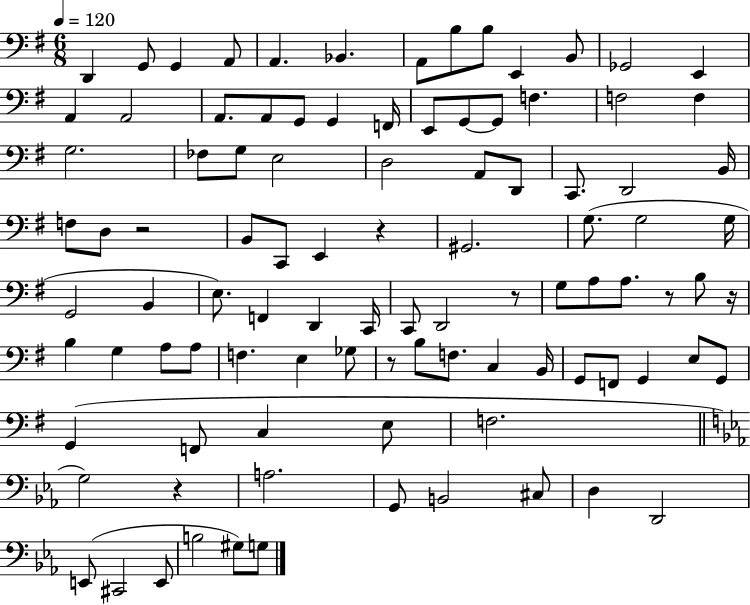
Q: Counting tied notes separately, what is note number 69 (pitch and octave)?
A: G2